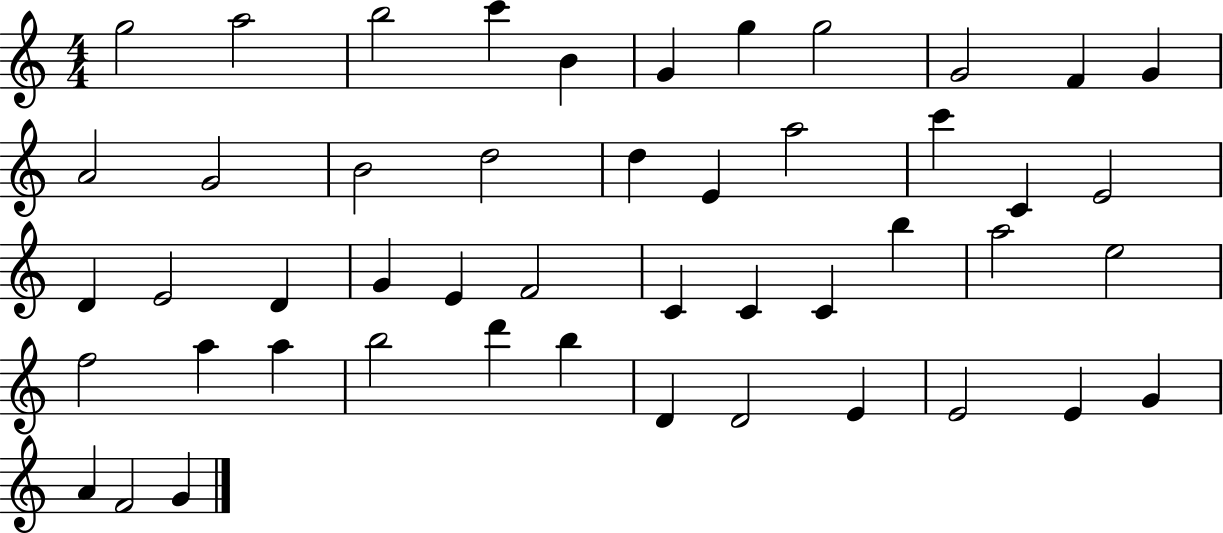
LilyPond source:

{
  \clef treble
  \numericTimeSignature
  \time 4/4
  \key c \major
  g''2 a''2 | b''2 c'''4 b'4 | g'4 g''4 g''2 | g'2 f'4 g'4 | \break a'2 g'2 | b'2 d''2 | d''4 e'4 a''2 | c'''4 c'4 e'2 | \break d'4 e'2 d'4 | g'4 e'4 f'2 | c'4 c'4 c'4 b''4 | a''2 e''2 | \break f''2 a''4 a''4 | b''2 d'''4 b''4 | d'4 d'2 e'4 | e'2 e'4 g'4 | \break a'4 f'2 g'4 | \bar "|."
}